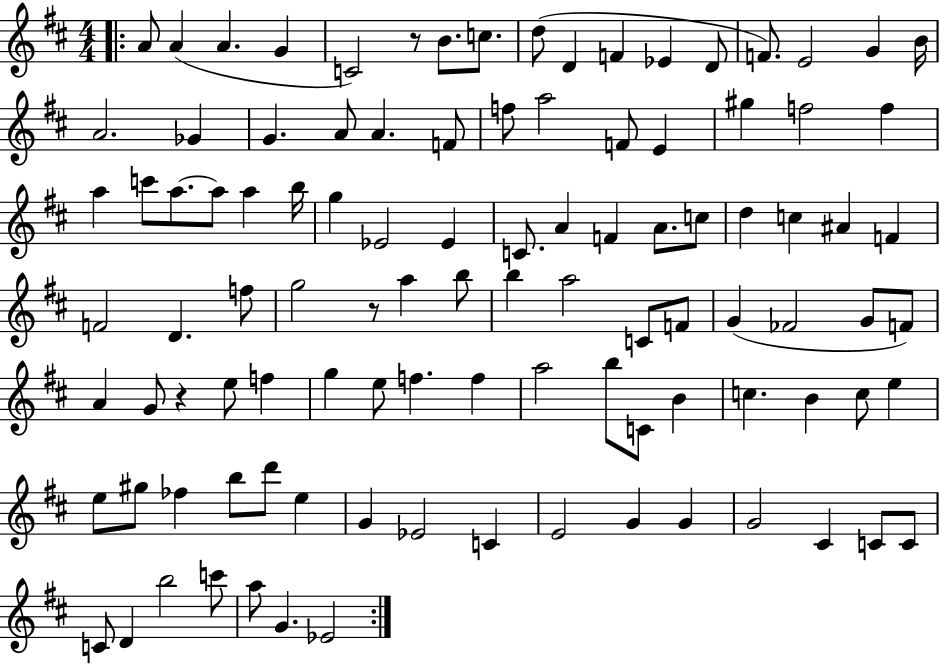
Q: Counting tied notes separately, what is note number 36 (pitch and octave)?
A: G5